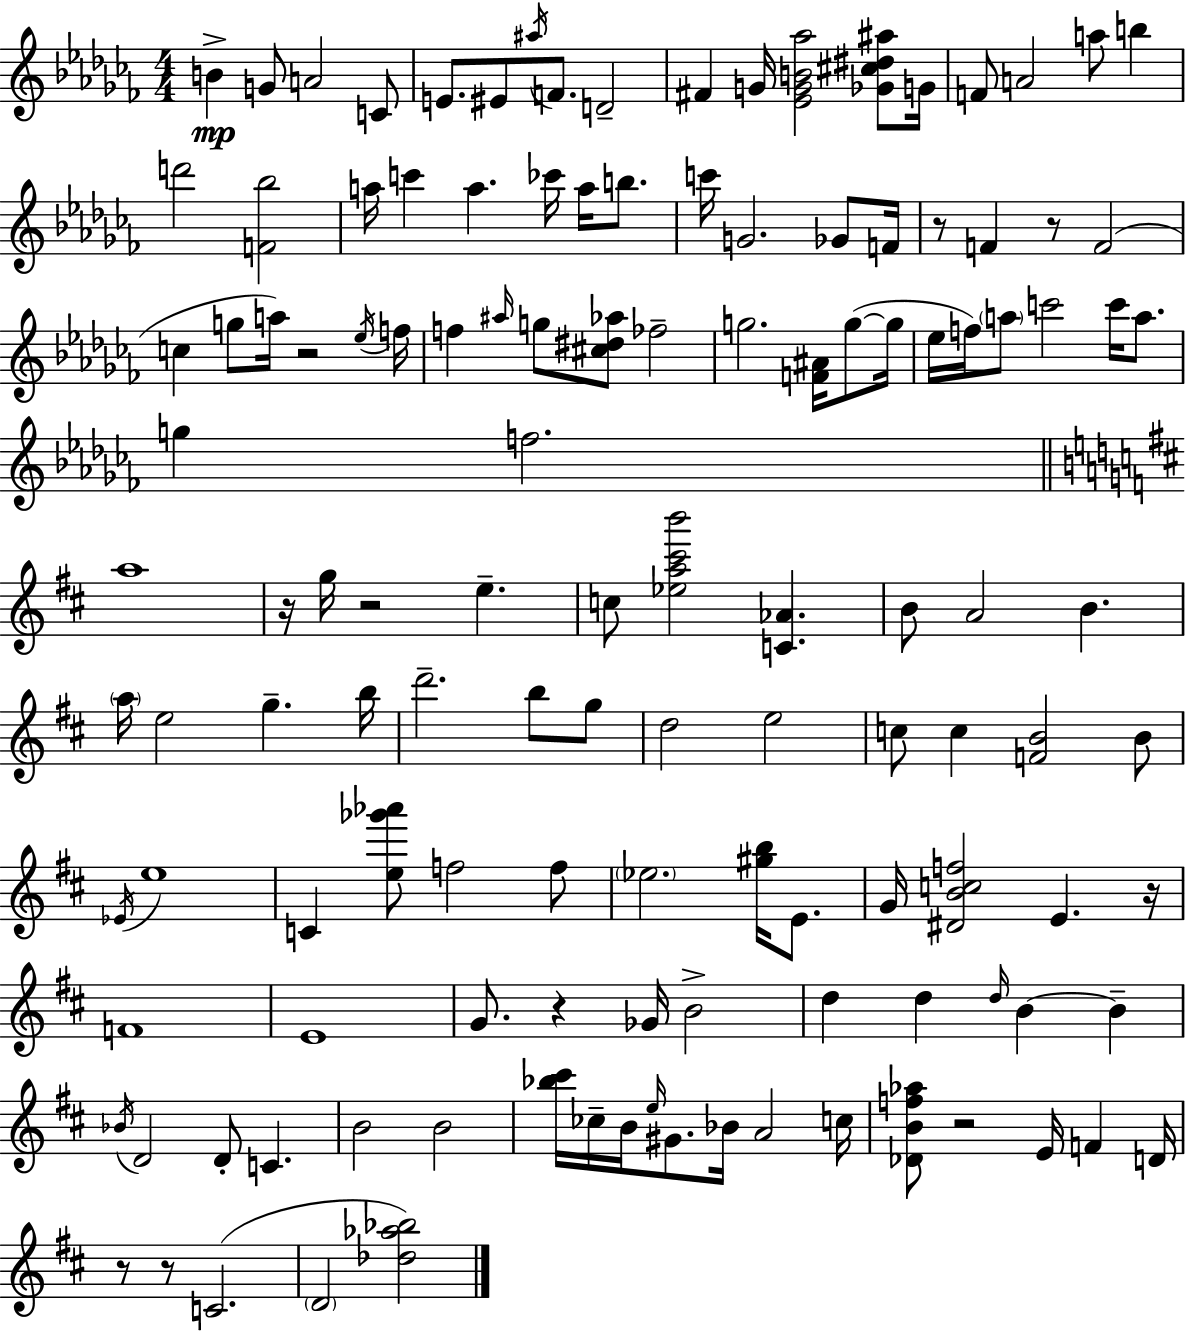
{
  \clef treble
  \numericTimeSignature
  \time 4/4
  \key aes \minor
  b'4->\mp g'8 a'2 c'8 | e'8. eis'8 \acciaccatura { ais''16 } f'8. d'2-- | fis'4 g'16 <ees' g' b' aes''>2 <ges' cis'' dis'' ais''>8 g'16 | f'8 a'2 a''8 b''4 | \break d'''2 <f' bes''>2 | a''16 c'''4 a''4. ces'''16 a''16 b''8. | c'''16 g'2. ges'8 f'16 | r8 f'4 r8 f'2( | \break c''4 g''8 a''16) r2 \acciaccatura { ees''16 } f''16 | f''4 \grace { ais''16 } g''8 <cis'' dis'' aes''>8 fes''2-- | g''2. <f' ais'>16 g''8~( g''16 | ees''16 f''16) \parenthesize a''8 c'''2 c'''16 a''8. | \break g''4 f''2. | \bar "||" \break \key b \minor a''1 | r16 g''16 r2 e''4.-- | c''8 <ees'' a'' cis''' b'''>2 <c' aes'>4. | b'8 a'2 b'4. | \break \parenthesize a''16 e''2 g''4.-- b''16 | d'''2.-- b''8 g''8 | d''2 e''2 | c''8 c''4 <f' b'>2 b'8 | \break \acciaccatura { ees'16 } e''1 | c'4 <e'' ges''' aes'''>8 f''2 f''8 | \parenthesize ees''2. <gis'' b''>16 e'8. | g'16 <dis' b' c'' f''>2 e'4. r16 | \break f'1 | e'1 | g'8. r4 ges'16 b'2-> | d''4 d''4 \grace { d''16 } b'4~ b'4-- | \break \acciaccatura { bes'16 } d'2 d'8-. c'4. | b'2 b'2 | <bes'' cis'''>16 ces''16-- b'16 \grace { e''16 } gis'8. bes'16 a'2 c''16 | <des' b' f'' aes''>8 r2 e'16 f'4 d'16 | \break r8 r8 c'2.( | \parenthesize d'2 <des'' aes'' bes''>2) | \bar "|."
}